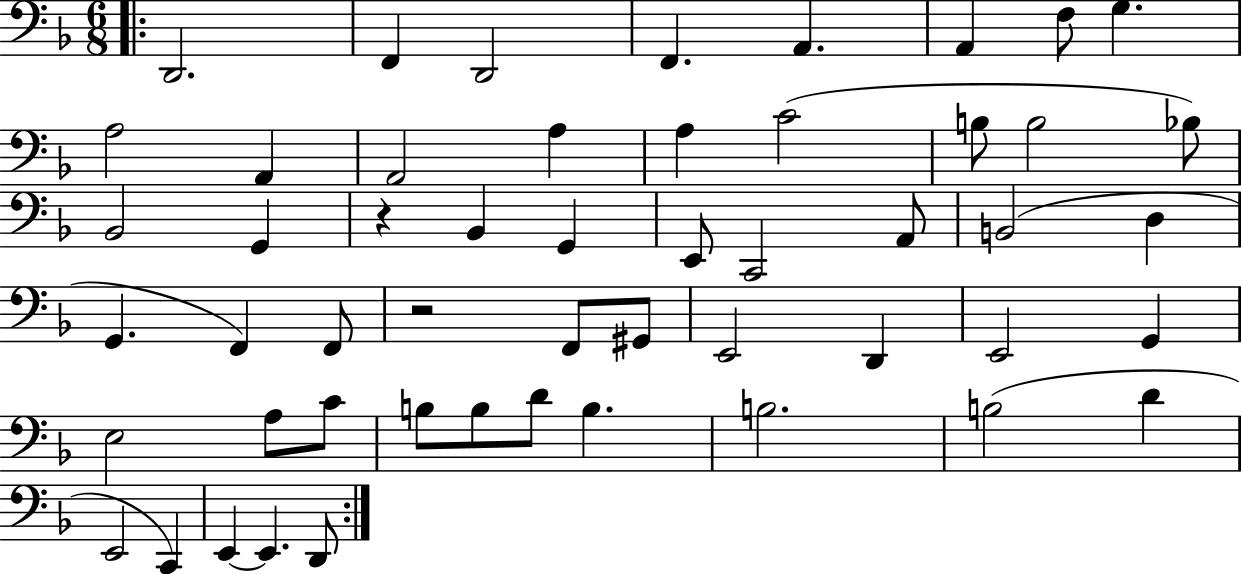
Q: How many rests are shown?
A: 2